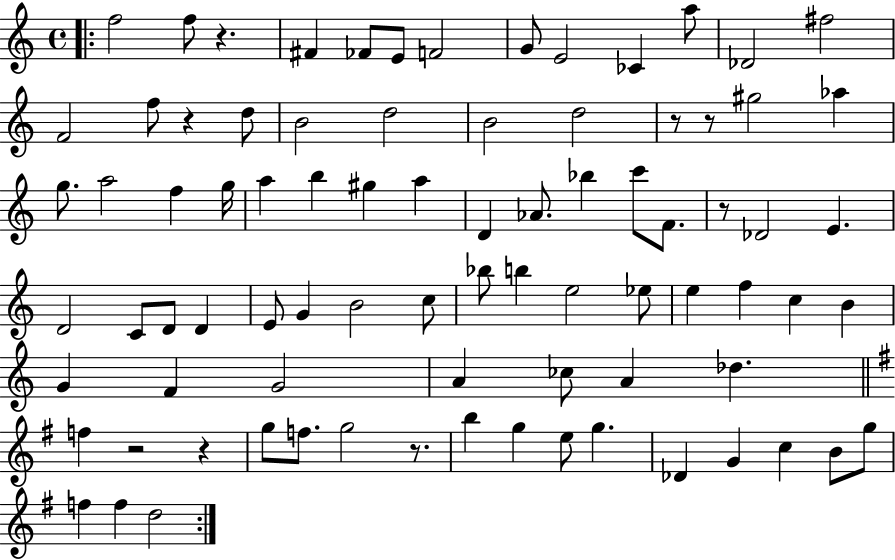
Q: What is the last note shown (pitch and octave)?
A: D5